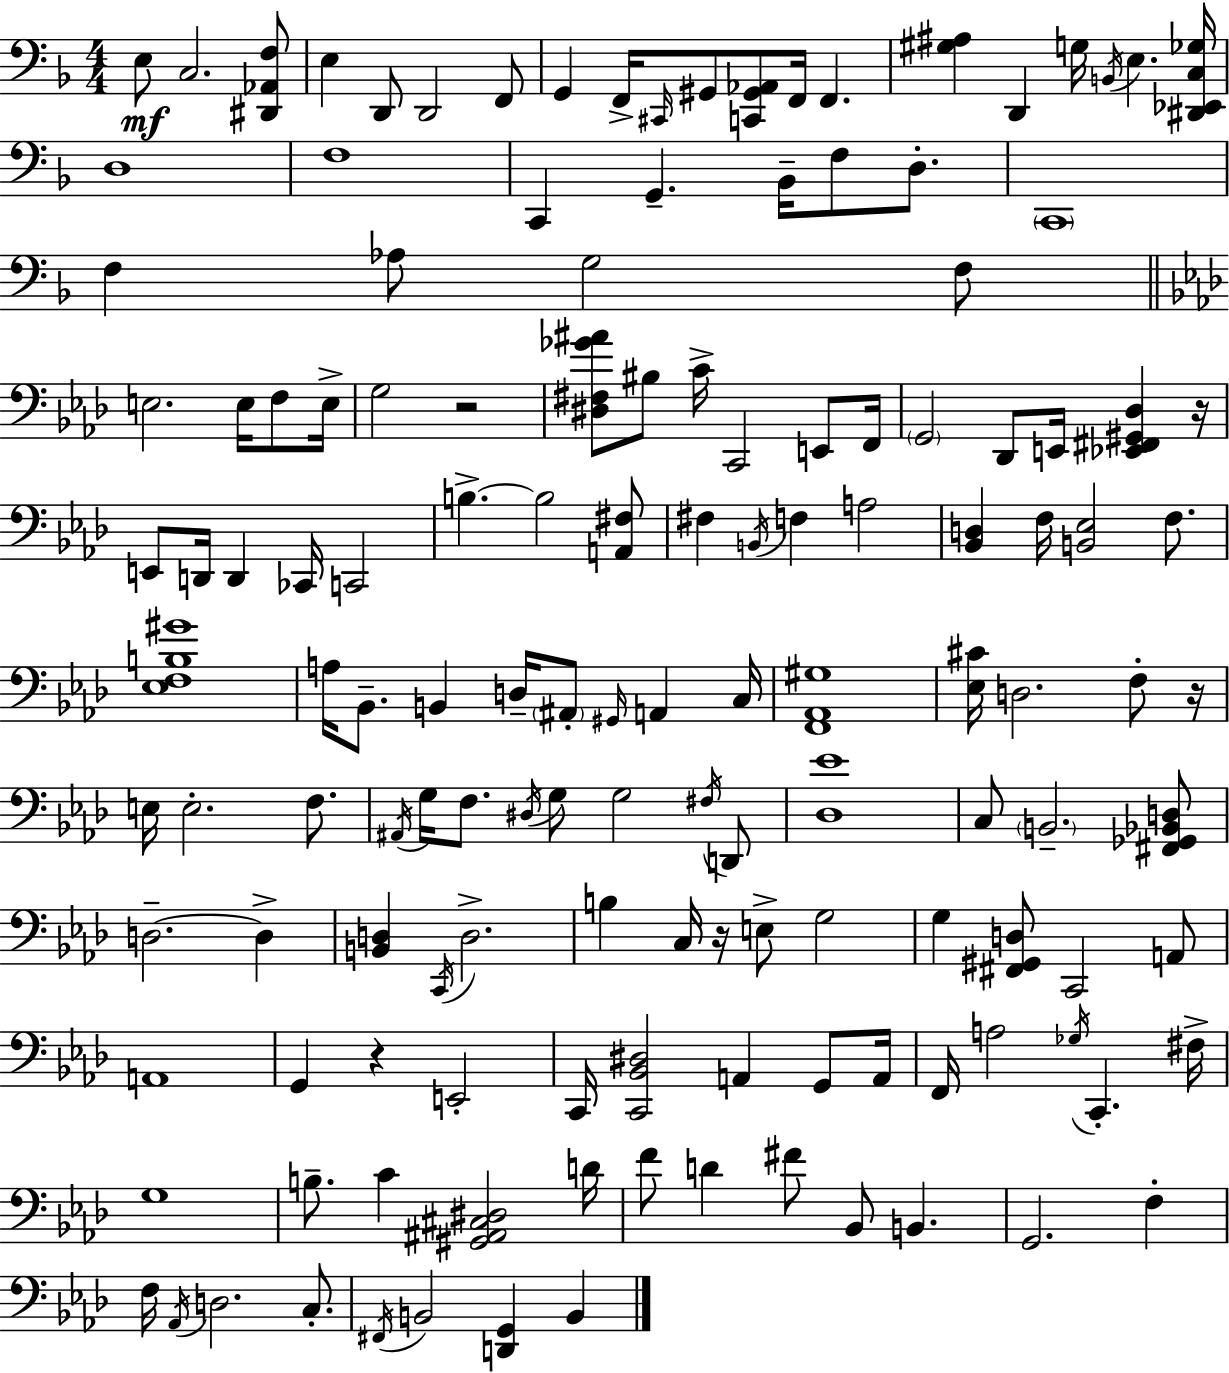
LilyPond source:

{
  \clef bass
  \numericTimeSignature
  \time 4/4
  \key d \minor
  e8\mf c2. <dis, aes, f>8 | e4 d,8 d,2 f,8 | g,4 f,16-> \grace { cis,16 } gis,8 <c, gis, aes,>8 f,16 f,4. | <gis ais>4 d,4 g16 \acciaccatura { b,16 } e4. <dis, ees, c ges>16 | \break d1 | f1 | c,4 g,4.-- bes,16-- f8 d8.-. | \parenthesize c,1 | \break f4 aes8 g2 f8 | \bar "||" \break \key f \minor e2. e16 f8 e16-> | g2 r2 | <dis fis ges' ais'>8 bis8 c'16-> c,2 e,8 f,16 | \parenthesize g,2 des,8 e,16 <ees, fis, gis, des>4 r16 | \break e,8 d,16 d,4 ces,16 c,2 | b4.->~ b2 <a, fis>8 | fis4 \acciaccatura { b,16 } f4 a2 | <bes, d>4 f16 <b, ees>2 f8. | \break <ees f b gis'>1 | a16 bes,8.-- b,4 d16-- \parenthesize ais,8-. \grace { gis,16 } a,4 c16 | <f, aes, gis>1 | <ees cis'>16 d2. f8-. r16 | \break e16 e2.-. f8. | \acciaccatura { ais,16 } g16 f8. \acciaccatura { dis16 } g8 g2 \acciaccatura { fis16 } d,8 | <des ees'>1 | c8 \parenthesize b,2.-- <fis, ges, bes, d>8 | \break d2.--~ d4-> | <b, d>4 \acciaccatura { c,16 } d2.-> | b4 c16 r16 e8-> g2 | g4 <fis, gis, d>8 c,2 a,8 | \break a,1 | g,4 r4 e,2-. | c,16 <c, bes, dis>2 a,4 g,8 a,16 | f,16 a2 \acciaccatura { ges16 } c,4.-. fis16-> | \break g1 | b8.-- c'4 <gis, ais, cis dis>2 d'16 | f'8 d'4 fis'8 bes,8 b,4. | g,2. f4-. | \break f16 \acciaccatura { aes,16 } d2. c8.-. | \acciaccatura { fis,16 } b,2 <d, g,>4 b,4 | \bar "|."
}